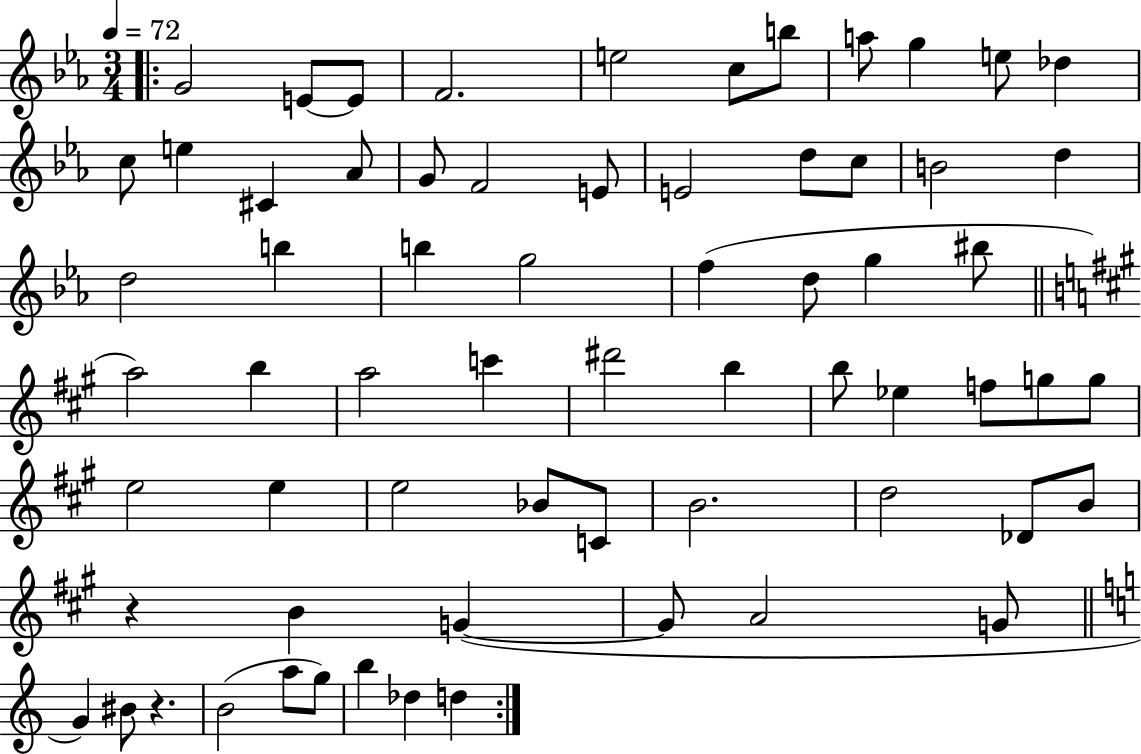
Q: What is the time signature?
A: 3/4